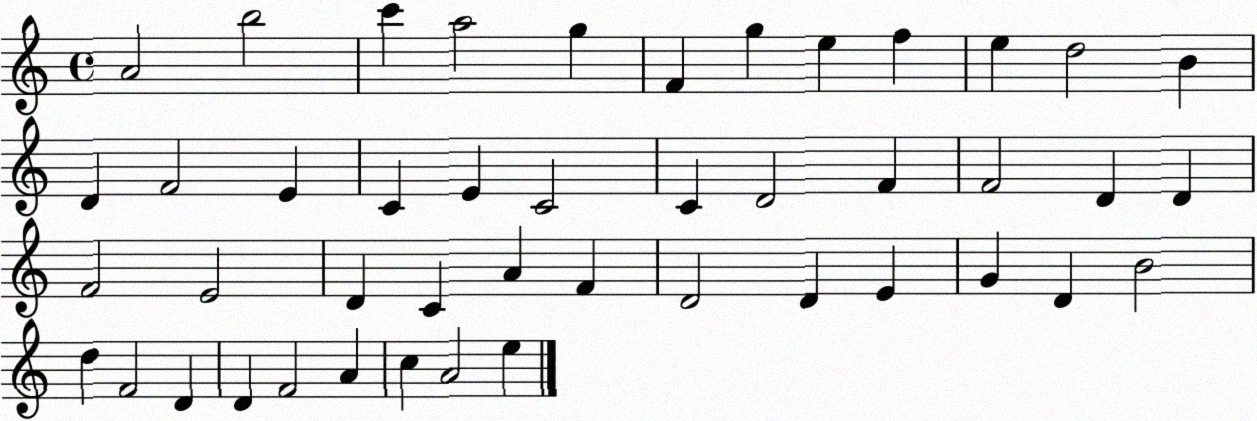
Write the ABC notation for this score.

X:1
T:
M:C
L:1/8
K:C
A4 b4 | c'2 a4 g2 | F2 g2 e2 f2 | e2 d4 B2 |
D2 F4 E2 | C2 E2 C4 | C2 D4 F2 | F4 D2 D2 |
F4 E4 | D2 C2 A2 F2 | D4 D2 E2 | G2 D2 B4 |
d2 F4 D2 | D2 F4 A2 | c2 A4 e2 |]